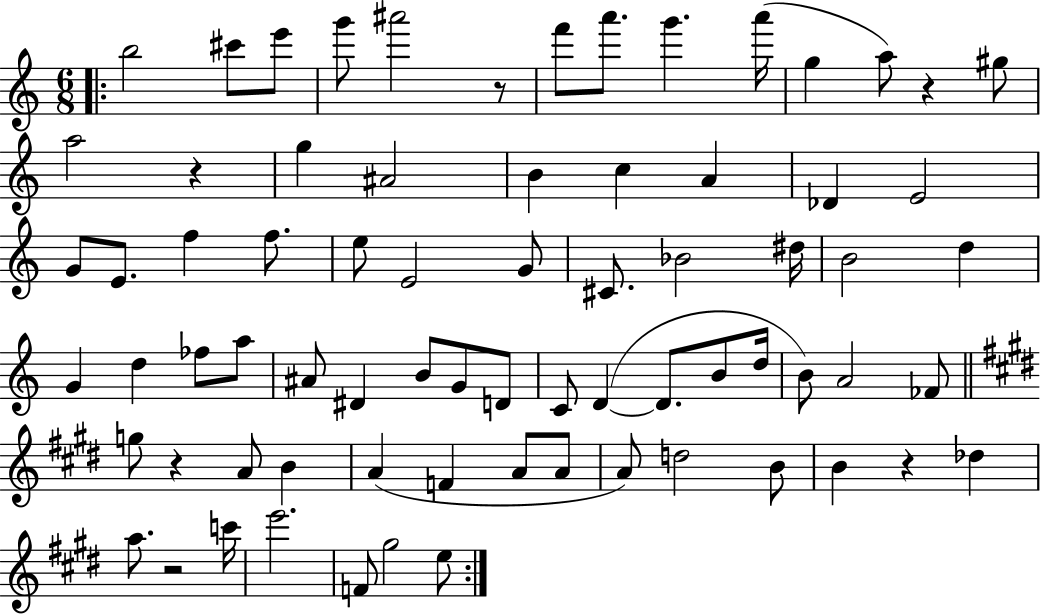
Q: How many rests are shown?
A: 6